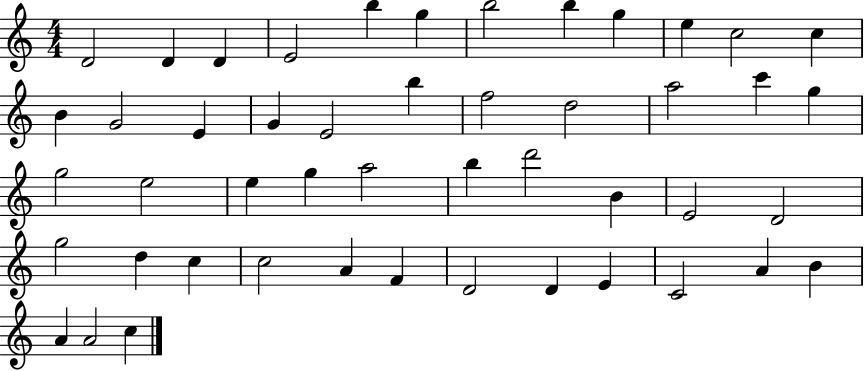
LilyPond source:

{
  \clef treble
  \numericTimeSignature
  \time 4/4
  \key c \major
  d'2 d'4 d'4 | e'2 b''4 g''4 | b''2 b''4 g''4 | e''4 c''2 c''4 | \break b'4 g'2 e'4 | g'4 e'2 b''4 | f''2 d''2 | a''2 c'''4 g''4 | \break g''2 e''2 | e''4 g''4 a''2 | b''4 d'''2 b'4 | e'2 d'2 | \break g''2 d''4 c''4 | c''2 a'4 f'4 | d'2 d'4 e'4 | c'2 a'4 b'4 | \break a'4 a'2 c''4 | \bar "|."
}